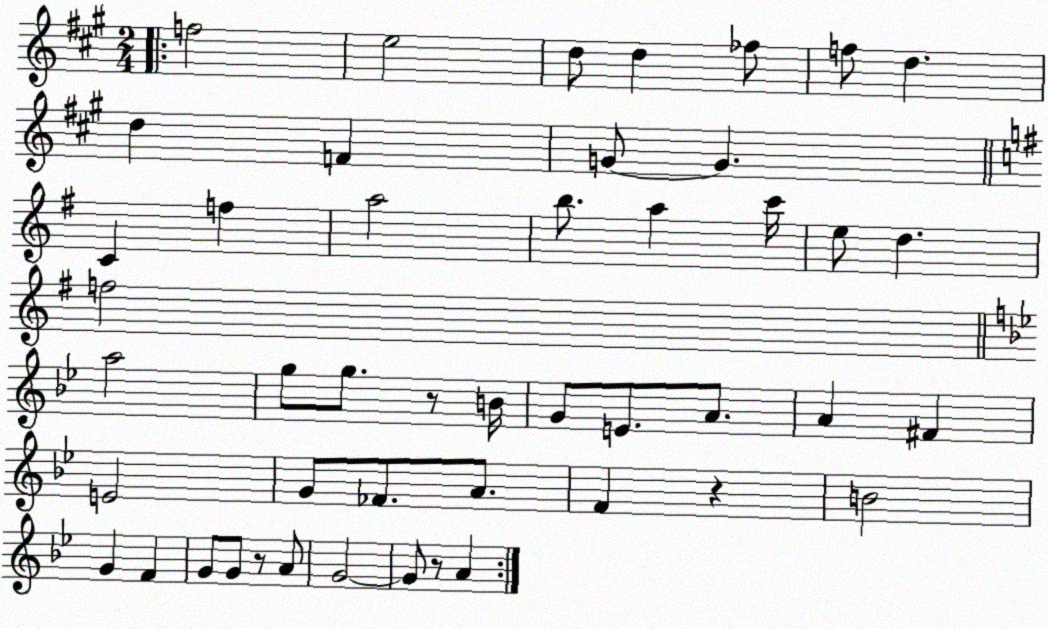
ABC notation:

X:1
T:
M:2/4
L:1/8
K:A
|: =f4 | e4 | d d2 _f | =f d3 |
d2 =F2 | =G- =G3 ||
K:G
C2 =f2 | a4 | b3/2 a2 c'/2 | e d3 |
=f4 ||
K:Bb
a4 | g g3/2 z =B/2 | G =E3/2 A3/2 | A2 ^F2 |
=E4 | G _F3/2 A3/2 | F2 z2 | =B4 |
G2 F2 | G G z A | G4- | G z A2 :|